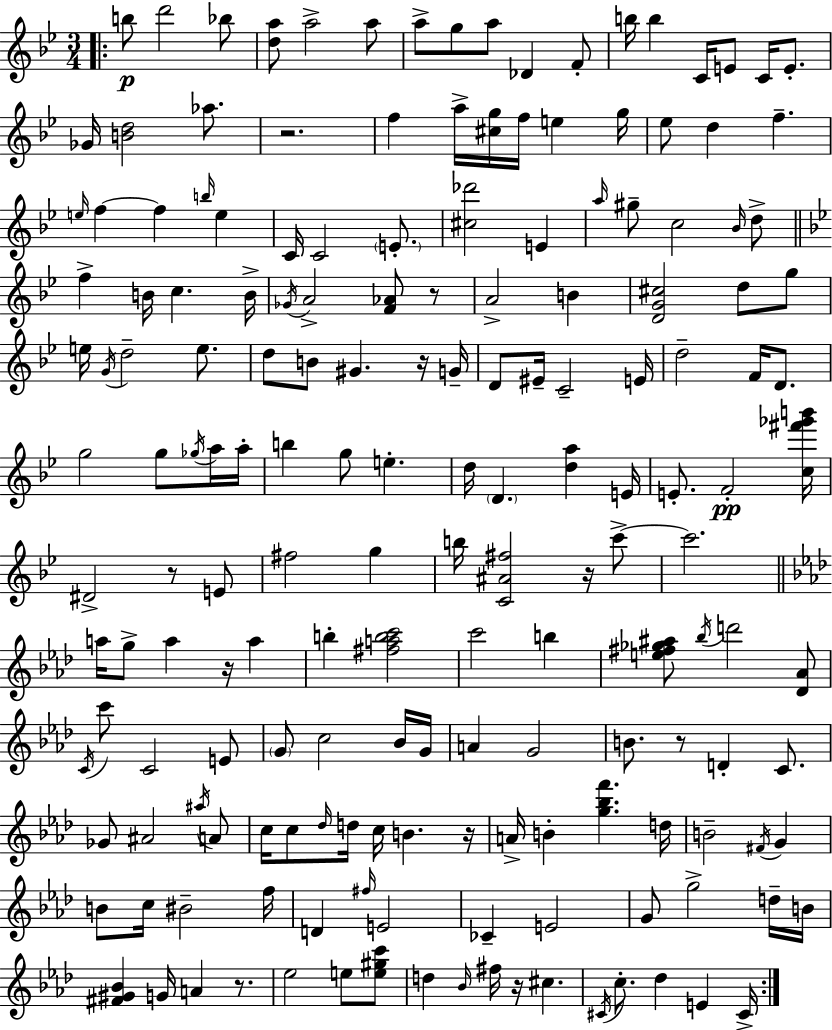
B5/e D6/h Bb5/e [D5,A5]/e A5/h A5/e A5/e G5/e A5/e Db4/q F4/e B5/s B5/q C4/s E4/e C4/s E4/e. Gb4/s [B4,D5]/h Ab5/e. R/h. F5/q A5/s [C#5,G5]/s F5/s E5/q G5/s Eb5/e D5/q F5/q. {E5/s} F5/q F5/q {B5/s} E5/q C4/s C4/h E4/e. [C#5,Db6]/h E4/q {A5/s} G#5/e C5/h {Bb4/s} D5/e F5/q B4/s C5/q. B4/s {Gb4/s} A4/h [F4,Ab4]/e R/e A4/h B4/q [D4,G4,C#5]/h D5/e G5/e E5/s {G4/s} D5/h E5/e. D5/e B4/e G#4/q. R/s G4/s D4/e E#4/s C4/h E4/s D5/h F4/s D4/e. G5/h G5/e {Gb5/s} A5/s A5/s B5/q G5/e E5/q. D5/s D4/q. [D5,A5]/q E4/s E4/e. F4/h [C5,F#6,Gb6,B6]/s D#4/h R/e E4/e F#5/h G5/q B5/s [C4,A#4,F#5]/h R/s C6/e C6/h. A5/s G5/e A5/q R/s A5/q B5/q [F#5,A5,B5,C6]/h C6/h B5/q [E5,F#5,Gb5,A#5]/e {Bb5/s} D6/h [Db4,Ab4]/e {C4/s} C6/e C4/h E4/e G4/e C5/h Bb4/s G4/s A4/q G4/h B4/e. R/e D4/q C4/e. Gb4/e A#4/h {A#5/s} A4/e C5/s C5/e {Db5/s} D5/s C5/s B4/q. R/s A4/s B4/q [G5,Bb5,F6]/q. D5/s B4/h {F#4/s} G4/q B4/e C5/s B#4/h F5/s D4/q {F#5/s} E4/h Cb4/q E4/h G4/e G5/h D5/s B4/s [F#4,G#4,Bb4]/q G4/s A4/q R/e. Eb5/h E5/e [E5,G#5,C6]/e D5/q {Bb4/s} F#5/s R/s C#5/q. {C#4/s} C5/e. Db5/q E4/q C#4/s